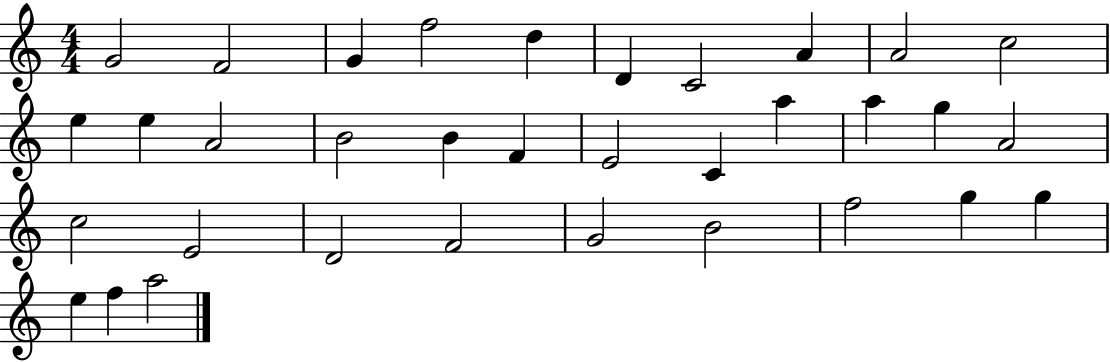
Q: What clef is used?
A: treble